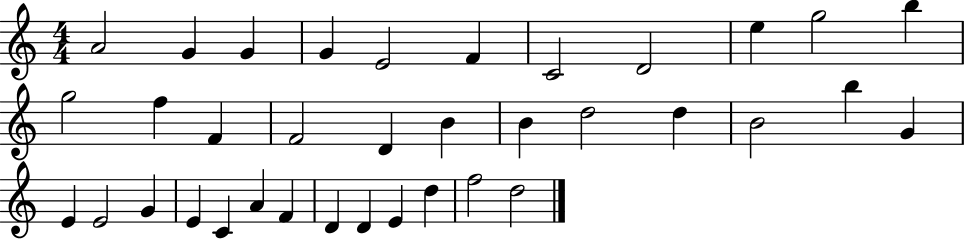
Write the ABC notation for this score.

X:1
T:
M:4/4
L:1/8
K:C
A4 G2 G2 | G2 E4 F2 | C4 D4 | e2 g4 b2 |
g4 f2 F2 | F4 D2 B2 | B2 d4 d2 | B4 b2 G2 |
E2 E4 G2 | E2 C2 A2 F2 | D2 D2 E2 d2 | f4 d4 |]